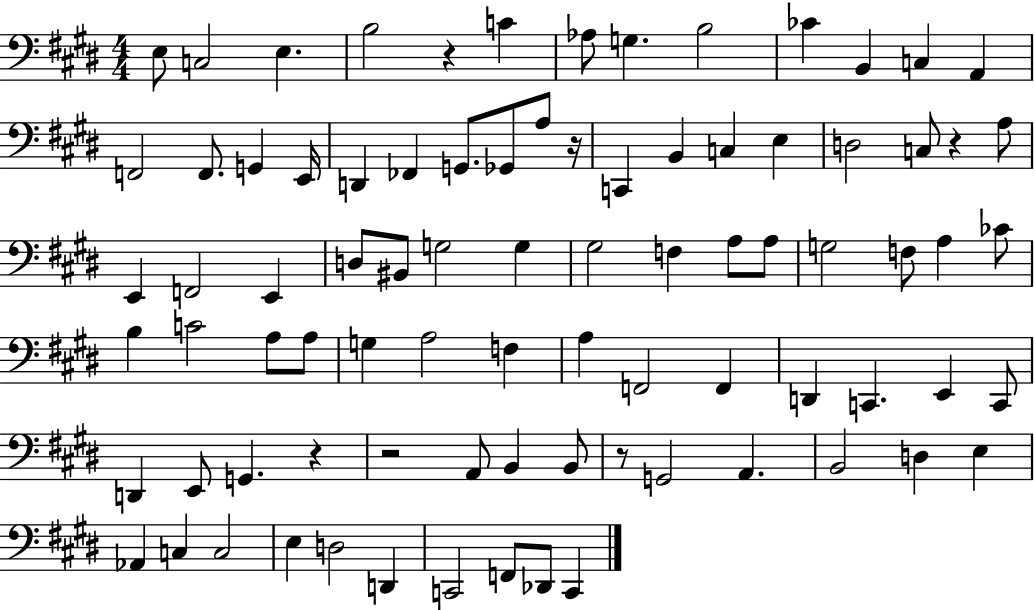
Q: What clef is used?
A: bass